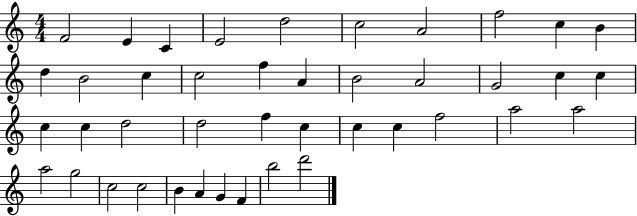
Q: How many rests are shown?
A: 0